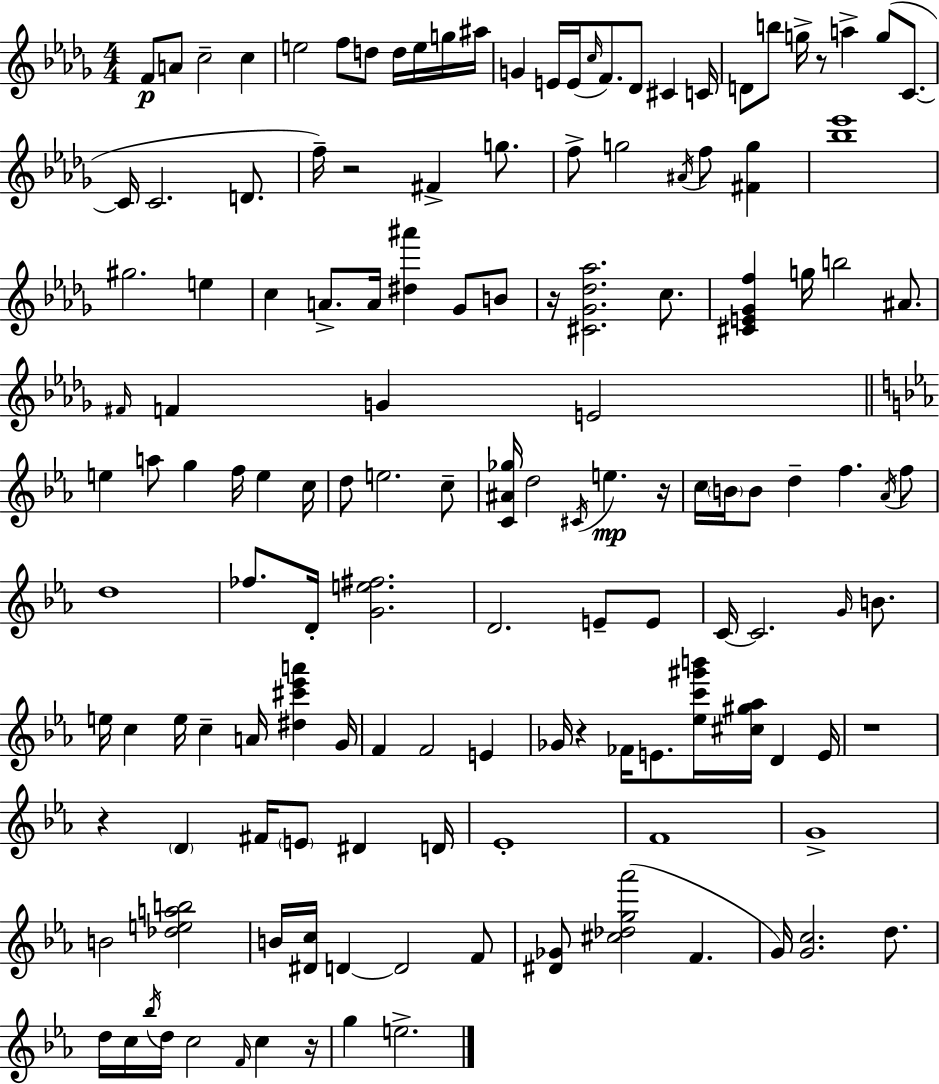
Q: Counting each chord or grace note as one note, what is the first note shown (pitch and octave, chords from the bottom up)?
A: F4